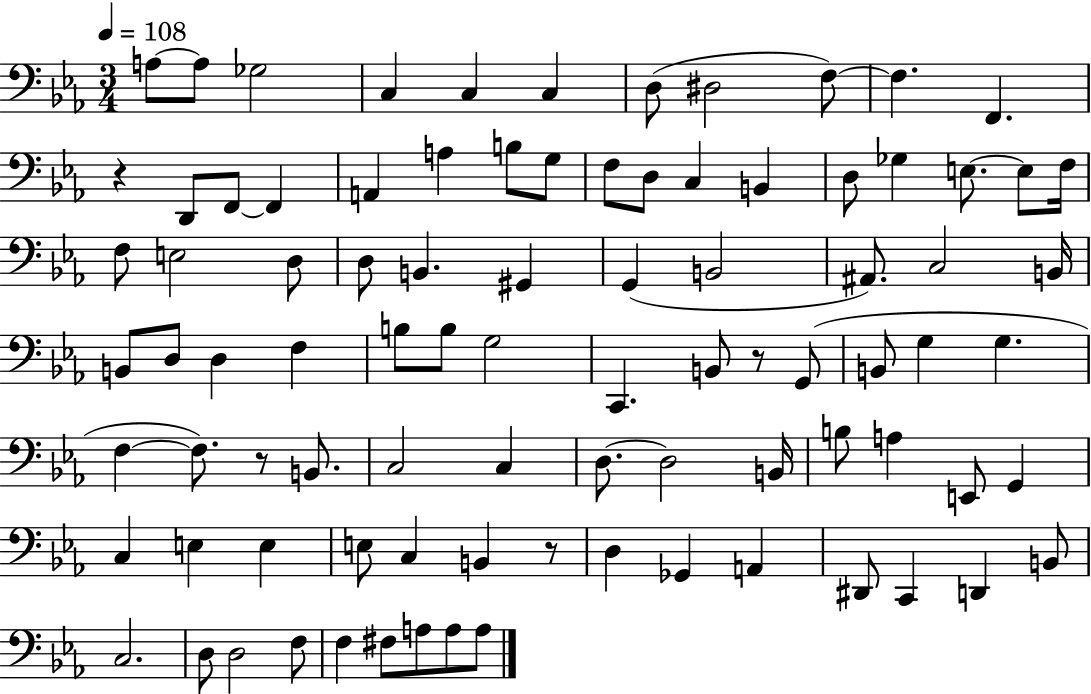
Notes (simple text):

A3/e A3/e Gb3/h C3/q C3/q C3/q D3/e D#3/h F3/e F3/q. F2/q. R/q D2/e F2/e F2/q A2/q A3/q B3/e G3/e F3/e D3/e C3/q B2/q D3/e Gb3/q E3/e. E3/e F3/s F3/e E3/h D3/e D3/e B2/q. G#2/q G2/q B2/h A#2/e. C3/h B2/s B2/e D3/e D3/q F3/q B3/e B3/e G3/h C2/q. B2/e R/e G2/e B2/e G3/q G3/q. F3/q F3/e. R/e B2/e. C3/h C3/q D3/e. D3/h B2/s B3/e A3/q E2/e G2/q C3/q E3/q E3/q E3/e C3/q B2/q R/e D3/q Gb2/q A2/q D#2/e C2/q D2/q B2/e C3/h. D3/e D3/h F3/e F3/q F#3/e A3/e A3/e A3/e